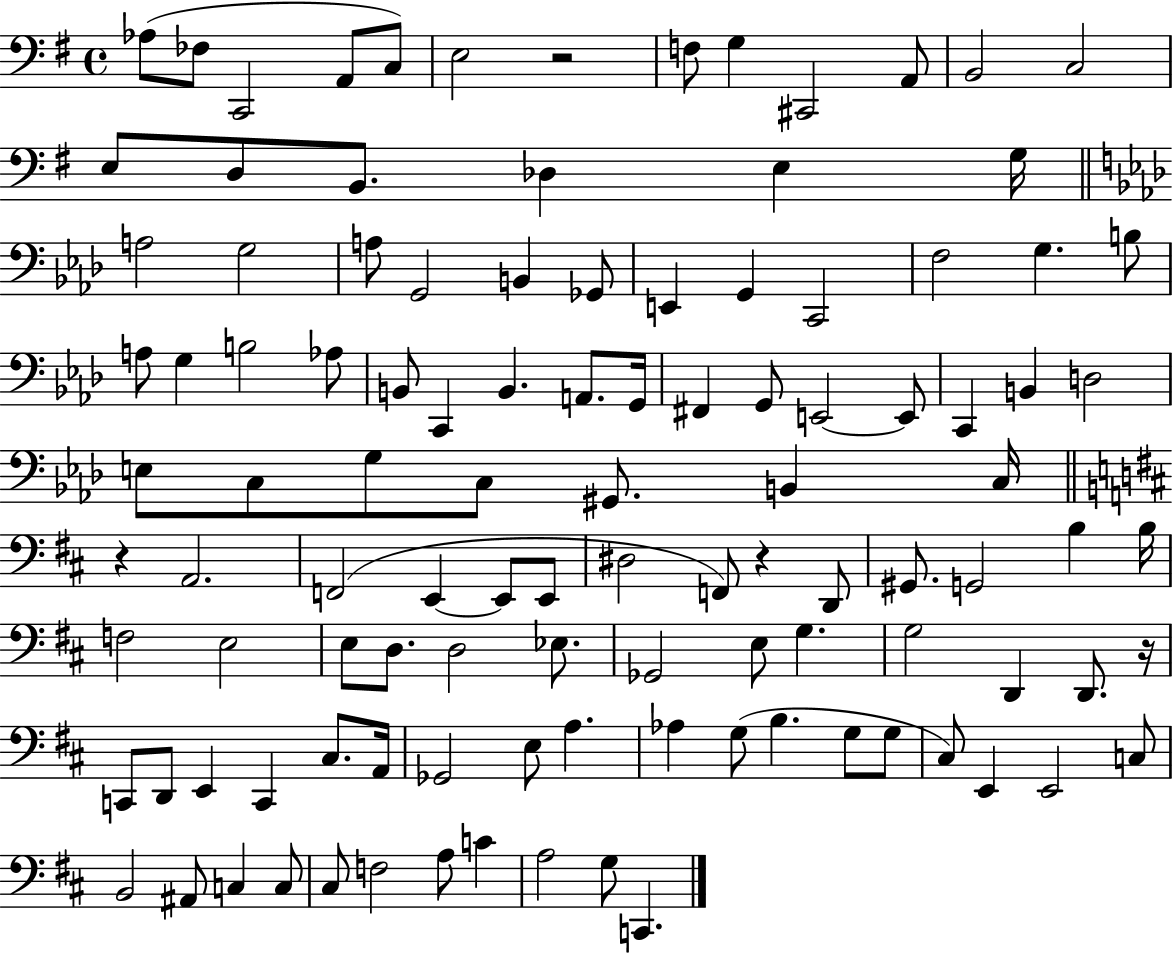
Ab3/e Fb3/e C2/h A2/e C3/e E3/h R/h F3/e G3/q C#2/h A2/e B2/h C3/h E3/e D3/e B2/e. Db3/q E3/q G3/s A3/h G3/h A3/e G2/h B2/q Gb2/e E2/q G2/q C2/h F3/h G3/q. B3/e A3/e G3/q B3/h Ab3/e B2/e C2/q B2/q. A2/e. G2/s F#2/q G2/e E2/h E2/e C2/q B2/q D3/h E3/e C3/e G3/e C3/e G#2/e. B2/q C3/s R/q A2/h. F2/h E2/q E2/e E2/e D#3/h F2/e R/q D2/e G#2/e. G2/h B3/q B3/s F3/h E3/h E3/e D3/e. D3/h Eb3/e. Gb2/h E3/e G3/q. G3/h D2/q D2/e. R/s C2/e D2/e E2/q C2/q C#3/e. A2/s Gb2/h E3/e A3/q. Ab3/q G3/e B3/q. G3/e G3/e C#3/e E2/q E2/h C3/e B2/h A#2/e C3/q C3/e C#3/e F3/h A3/e C4/q A3/h G3/e C2/q.